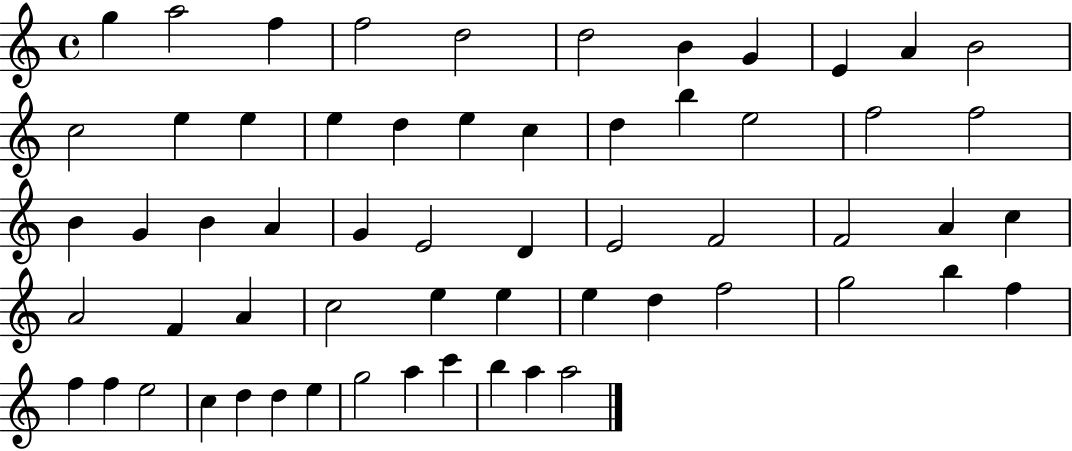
X:1
T:
M:C
L:1/8
K:C
g2 a4 f2 | f4 d4 | d4 B2 G2 | E2 A2 B4 |
c4 e2 e2 | e2 d2 e2 c2 | d2 b2 e4 | f4 f4 |
B2 G2 B2 A2 | G2 E4 D2 | E4 F4 | F4 A2 c2 |
A4 F2 A2 | c4 e2 e2 | e2 d2 f4 | g4 b2 f2 |
f2 f2 e4 | c2 d2 d2 e2 | g4 a2 c'2 | b2 a2 a4 |]